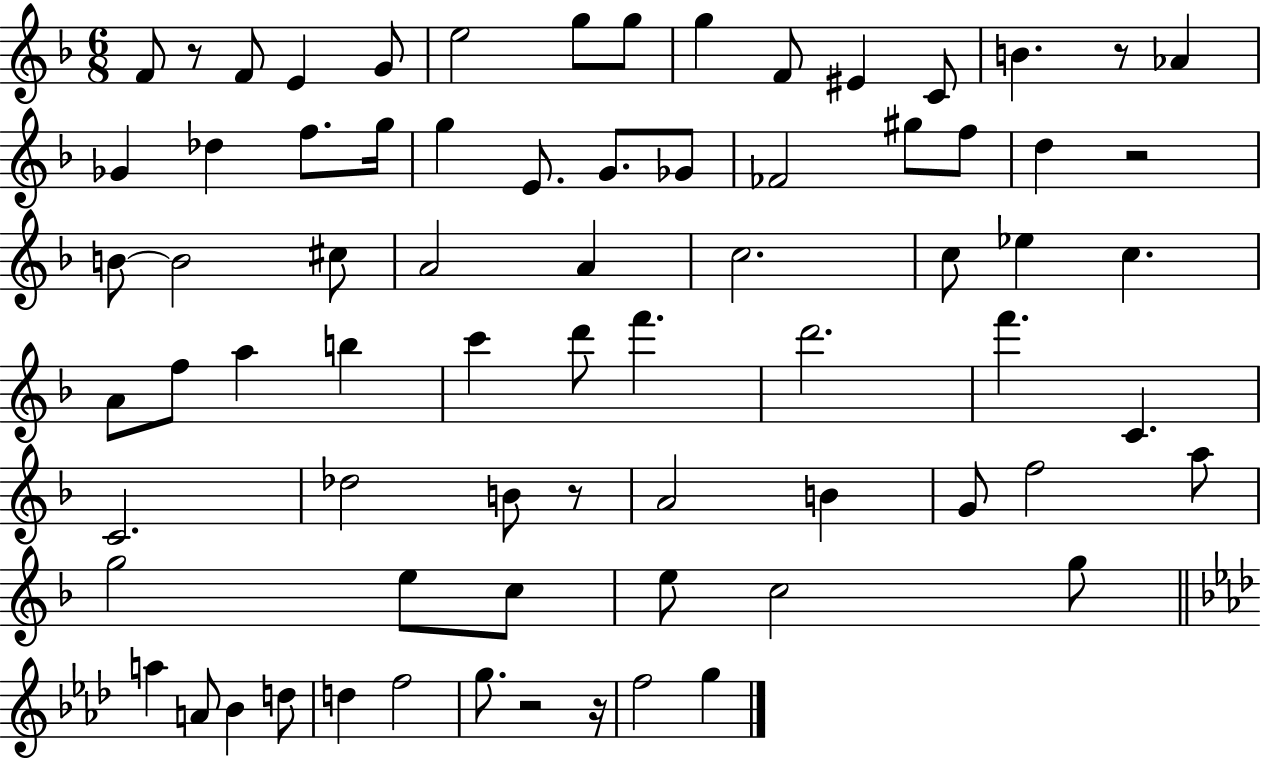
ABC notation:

X:1
T:
M:6/8
L:1/8
K:F
F z F E2 G | e4 g g | g2 F ^E2 C | =B3 z _A2 |
_G2 _d2 f3/2 =g/2 | g2 E3/2 G3/2 _G | _F4 ^g =f | d2 z4 |
=B- =B4 ^c | A4 A2 | c6 | c _e2 c3 |
A f a2 =b2 | c'2 d' f'3 | d'6 | f'3 C3 |
C6 | _d4 =B z | A4 =B2 | G f4 a |
g4 e c | e c4 g ||
K:Ab
=a2 =A B2 =d | =d2 f4 | g3/2 z4 z/2 | f4 g2 |]